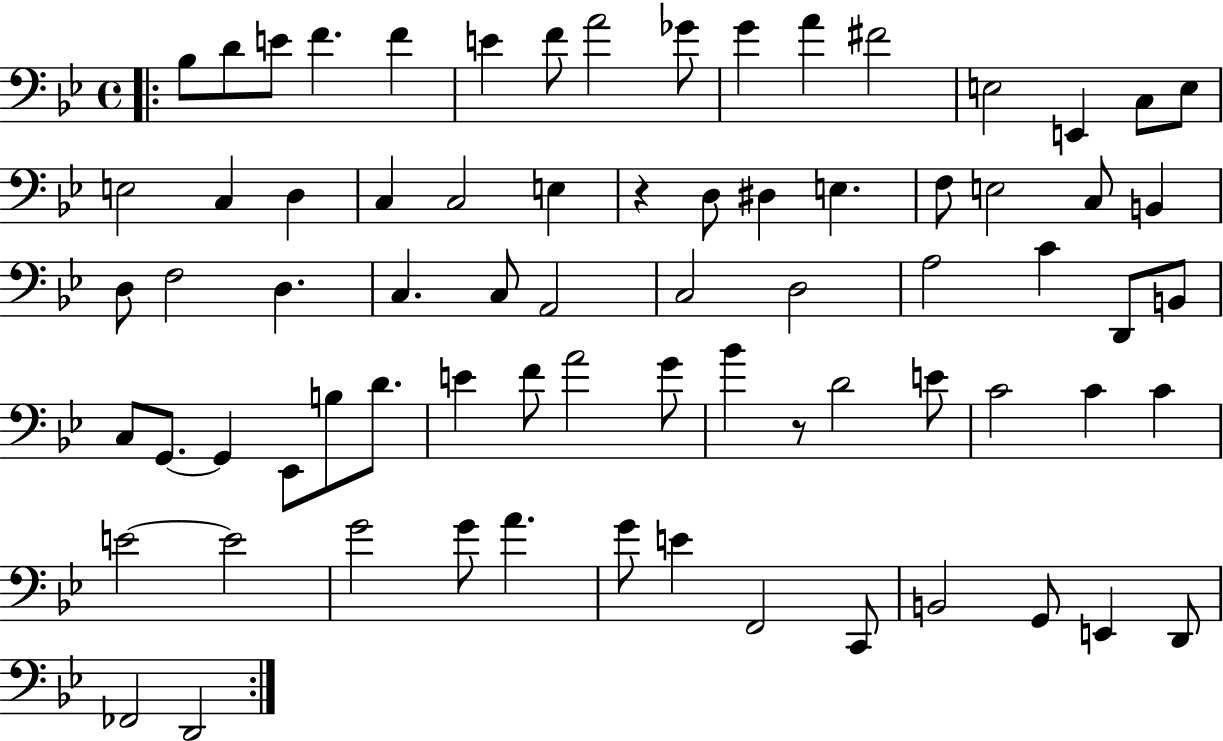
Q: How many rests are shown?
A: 2